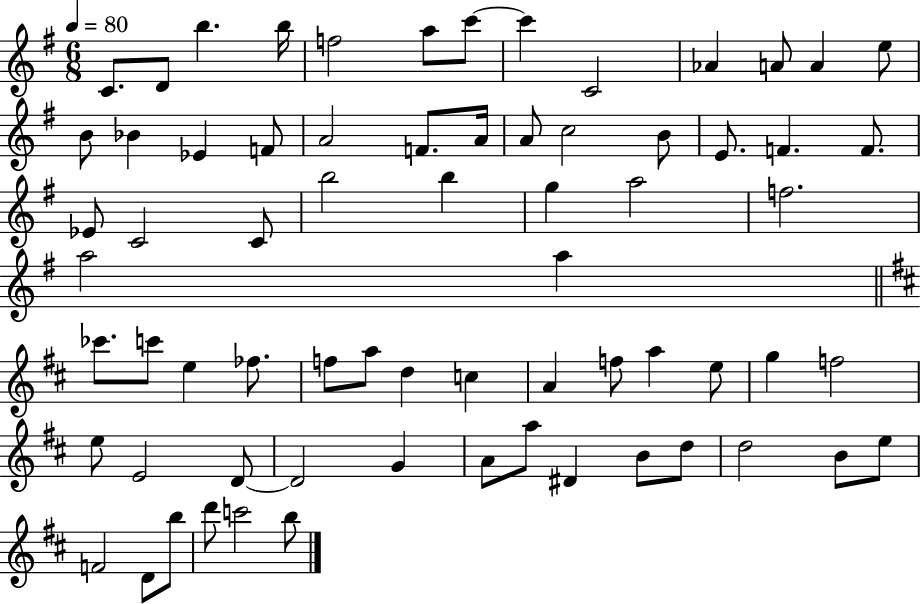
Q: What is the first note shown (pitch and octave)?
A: C4